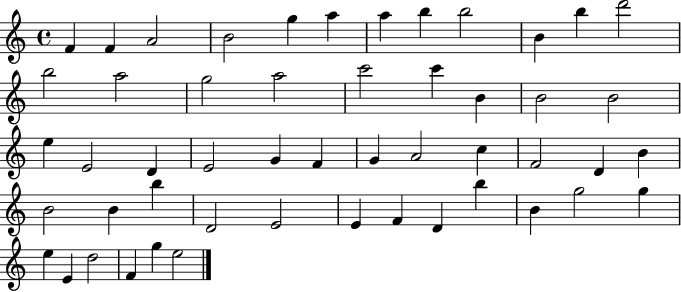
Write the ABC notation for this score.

X:1
T:
M:C
L:1/8
K:C
F2 F2 A4 | B4 g2 a2 | a2 b2 b4 | B2 b2 d'4 |
b4 a4 | g4 a4 | c'4 c'2 B2 | B4 B4 |
e2 E4 D2 | E4 G2 F2 | G2 A4 c2 | F4 D2 B2 |
B4 B2 b2 | D4 E4 | E2 F2 D2 b2 | B2 g4 g2 |
e2 E2 d4 | F2 g2 e4 |]